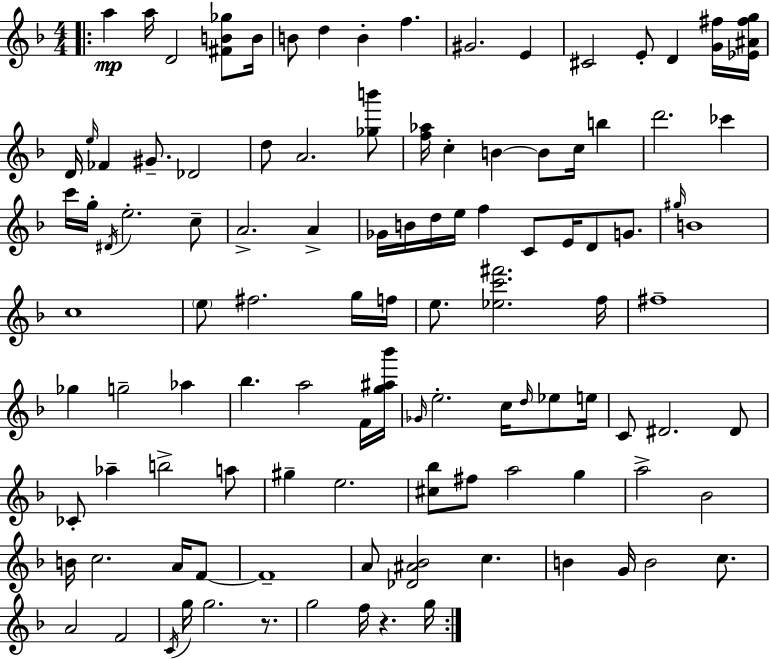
A5/q A5/s D4/h [F#4,B4,Gb5]/e B4/s B4/e D5/q B4/q F5/q. G#4/h. E4/q C#4/h E4/e D4/q [G4,F#5]/s [Eb4,A#4,F#5,G5]/s D4/s {E5/s} Fb4/q G#4/e. Db4/h D5/e A4/h. [Gb5,B6]/e [F5,Ab5]/s C5/q B4/q B4/e C5/s B5/q D6/h. Cb6/q C6/s G5/s {D#4/s} E5/h. C5/e A4/h. A4/q Gb4/s B4/s D5/s E5/s F5/q C4/e E4/s D4/e G4/e. {G#5/s} B4/w C5/w E5/e F#5/h. G5/s F5/s E5/e. [Eb5,C6,F#6]/h. F5/s F#5/w Gb5/q G5/h Ab5/q Bb5/q. A5/h F4/s [G5,A#5,Bb6]/s {Gb4/s} E5/h. C5/s {D5/s} Eb5/e E5/s C4/e D#4/h. D#4/e Cb4/e Ab5/q B5/h A5/e G#5/q E5/h. [C#5,Bb5]/e F#5/e A5/h G5/q A5/h Bb4/h B4/s C5/h. A4/s F4/e F4/w A4/e [Db4,A#4,Bb4]/h C5/q. B4/q G4/s B4/h C5/e. A4/h F4/h {C4/s} G5/s G5/h. R/e. G5/h F5/s R/q. G5/s